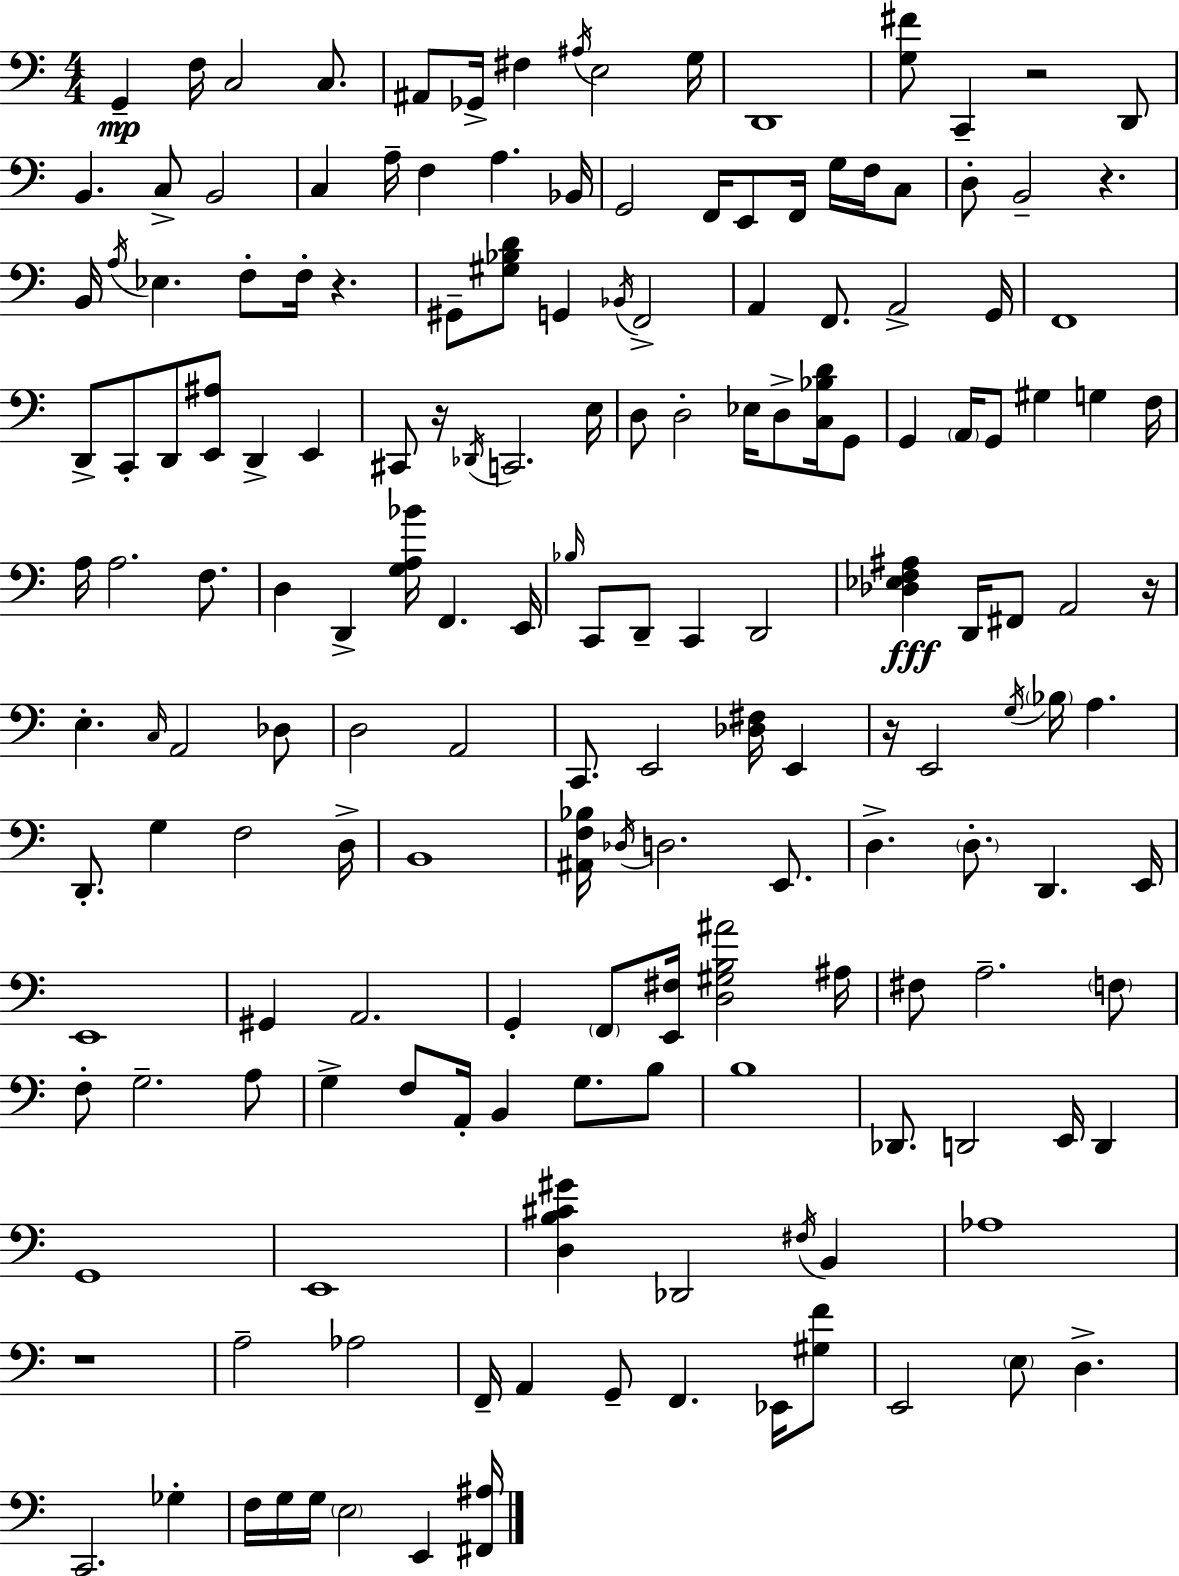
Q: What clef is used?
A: bass